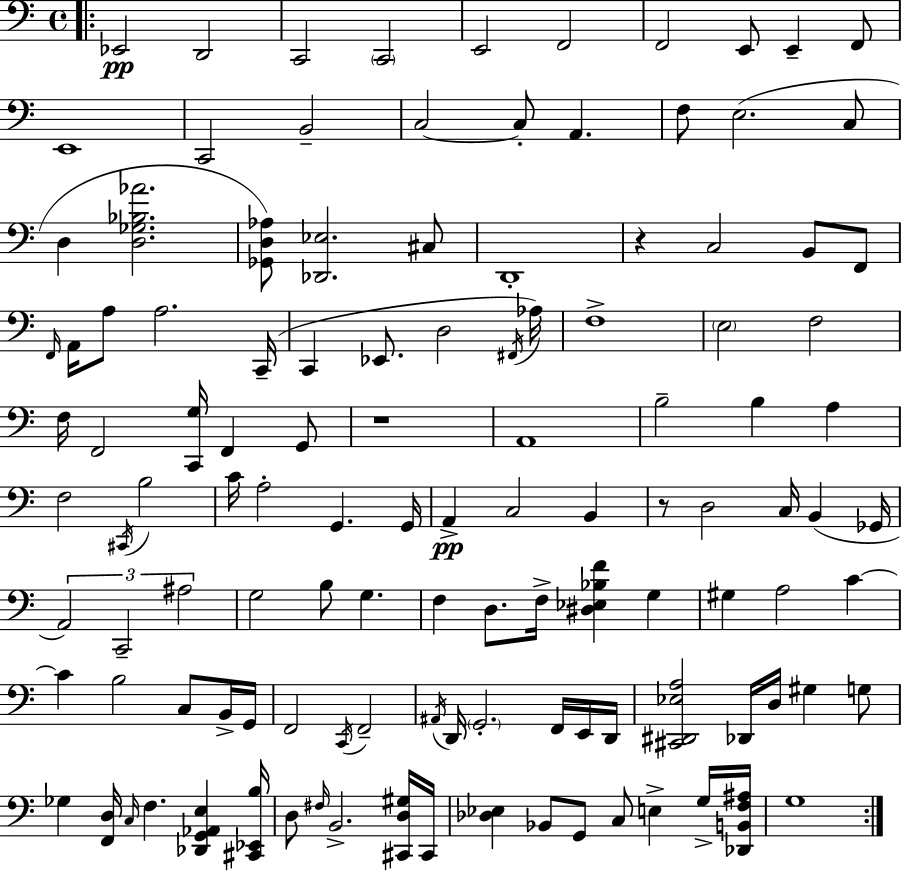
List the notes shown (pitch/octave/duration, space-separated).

Eb2/h D2/h C2/h C2/h E2/h F2/h F2/h E2/e E2/q F2/e E2/w C2/h B2/h C3/h C3/e A2/q. F3/e E3/h. C3/e D3/q [D3,Gb3,Bb3,Ab4]/h. [Gb2,D3,Ab3]/e [Db2,Eb3]/h. C#3/e D2/w R/q C3/h B2/e F2/e {F2/s} A2/s A3/e A3/h. C2/s C2/q Eb2/e. D3/h {F#2/s} Ab3/s F3/w E3/h F3/h F3/s F2/h [C2,G3]/s F2/q G2/e R/w A2/w B3/h B3/q A3/q F3/h {C#2/s} B3/h C4/s A3/h G2/q. G2/s A2/q C3/h B2/q R/e D3/h C3/s B2/q Gb2/s 3(A2/h C2/h A#3/h) G3/h B3/e G3/q. F3/q D3/e. F3/s [D#3,Eb3,Bb3,F4]/q G3/q G#3/q A3/h C4/q C4/q B3/h C3/e B2/s G2/s F2/h {C2/s} F2/h {A#2/s} D2/s G2/h. F2/s E2/s D2/s [C#2,D#2,Eb3,A3]/h Db2/s D3/s G#3/q G3/e Gb3/q [F2,D3]/s {C3/s} F3/q. [Db2,G2,Ab2,E3]/q [C#2,Eb2,B3]/s D3/e {F#3/s} B2/h. [C#2,D3,G#3]/s C#2/s [Db3,Eb3]/q Bb2/e G2/e C3/e E3/q G3/s [Db2,B2,F3,A#3]/s G3/w